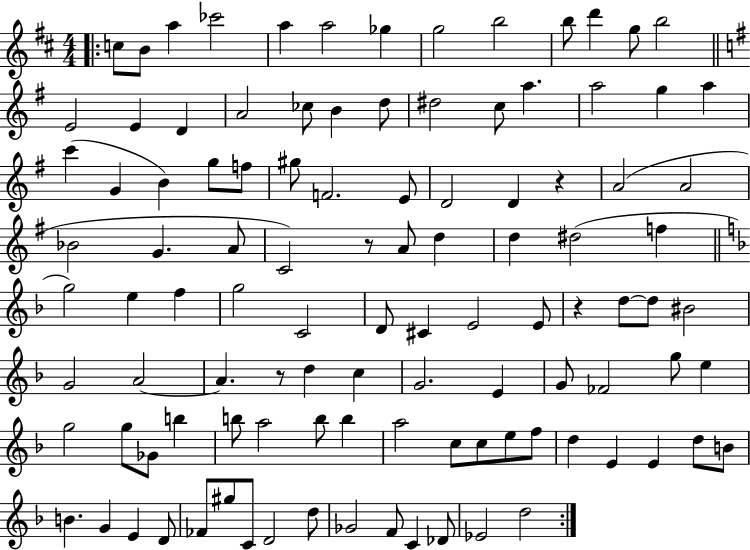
{
  \clef treble
  \numericTimeSignature
  \time 4/4
  \key d \major
  \repeat volta 2 { \bar ".|:" c''8 b'8 a''4 ces'''2 | a''4 a''2 ges''4 | g''2 b''2 | b''8 d'''4 g''8 b''2 | \break \bar "||" \break \key g \major e'2 e'4 d'4 | a'2 ces''8 b'4 d''8 | dis''2 c''8 a''4. | a''2 g''4 a''4 | \break c'''4( g'4 b'4) g''8 f''8 | gis''8 f'2. e'8 | d'2 d'4 r4 | a'2( a'2 | \break bes'2 g'4. a'8 | c'2) r8 a'8 d''4 | d''4 dis''2( f''4 | \bar "||" \break \key d \minor g''2) e''4 f''4 | g''2 c'2 | d'8 cis'4 e'2 e'8 | r4 d''8~ d''8 bis'2 | \break g'2 a'2~ | a'4. r8 d''4 c''4 | g'2. e'4 | g'8 fes'2 g''8 e''4 | \break g''2 g''8 ges'8 b''4 | b''8 a''2 b''8 b''4 | a''2 c''8 c''8 e''8 f''8 | d''4 e'4 e'4 d''8 b'8 | \break b'4. g'4 e'4 d'8 | fes'8 gis''8 c'8 d'2 d''8 | ges'2 f'8 c'4 des'8 | ees'2 d''2 | \break }
}